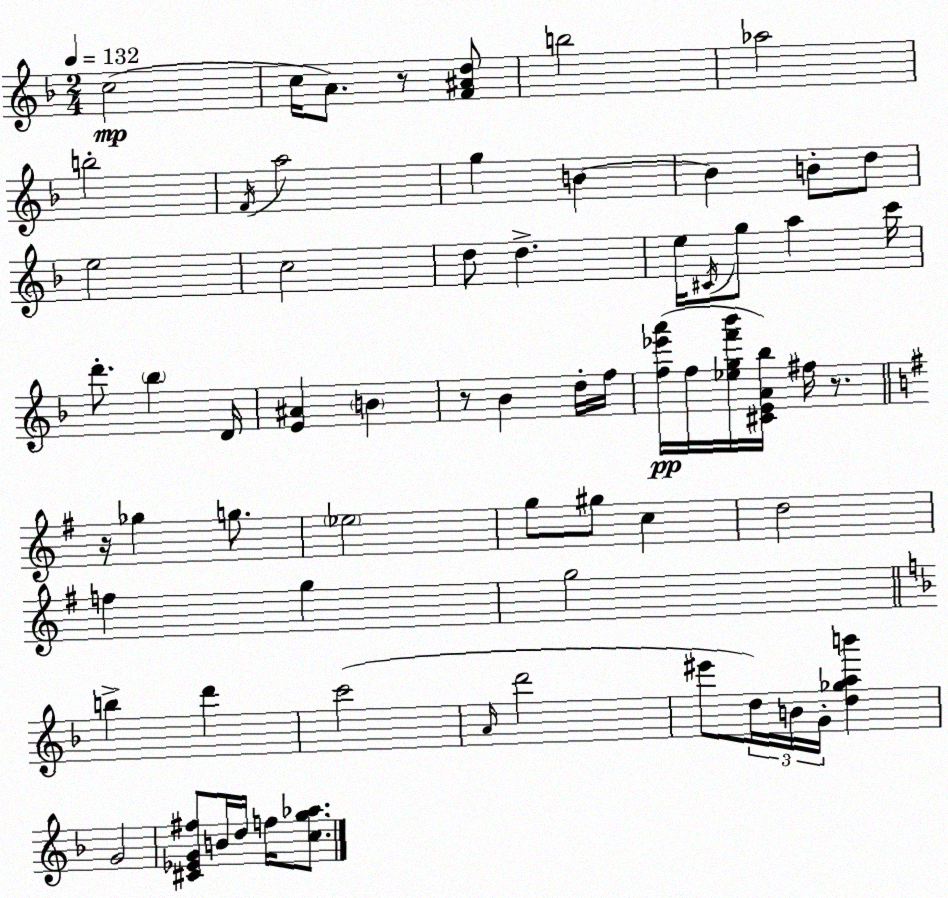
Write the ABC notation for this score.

X:1
T:
M:2/4
L:1/8
Q:1/4=132
K:Dm
(!mp!c4 | c/2 A3/2) z [F^Ad] | =b4 | _a4 |
.=b4 | {/F/2} a4 | g2 =B2- | =B2 .=B d |
e4 | c4 | d !accent!d3 | e/2 {/^C/2} g a2 =c'/2 |
.d'3/2 b2 D/2 | [E^A]2 =B2 | z B2 .d/2 f/2 | (!pp![f_e'a']/2 f/2 [_egf'b']/2 [^C=EAb]/2) ^f/2 z3/2 ||
K:Em
z/2 _g2 =g3/2 | _e4 | g ^g c2 | d4 |
=f2 g2 | g4 ||
K:Dm
!accent!=b2 d'2 | (c'4 | {A/2} d'4 | ^e' (3d/2) =B/2 .G/2 [d_ga=b']2 |
G4 | [^C_EG^f] =B/2 d/2 =f/2 [=cg_a]3/2 |]